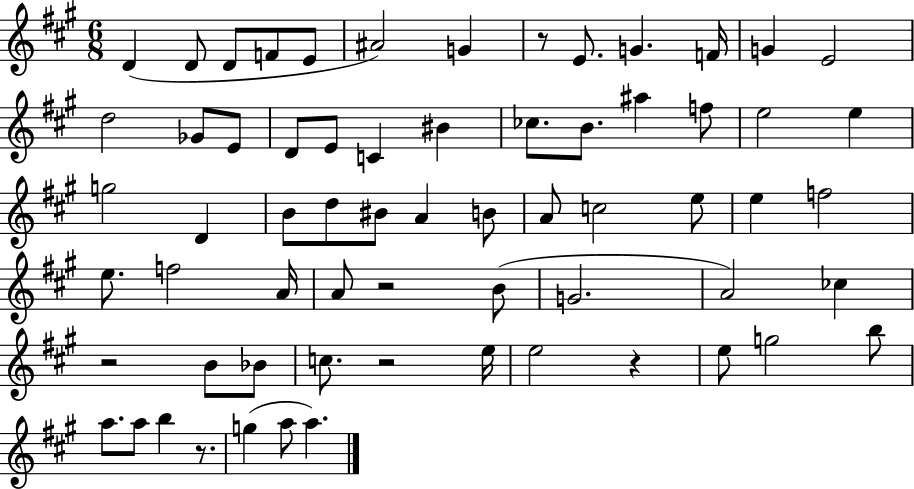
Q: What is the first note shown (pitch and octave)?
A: D4